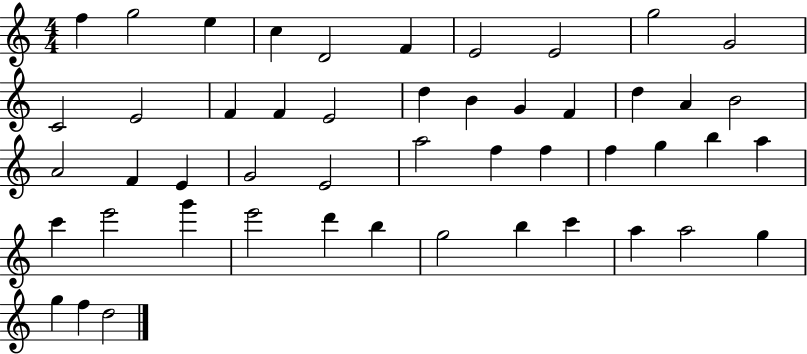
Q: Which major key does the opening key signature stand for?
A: C major